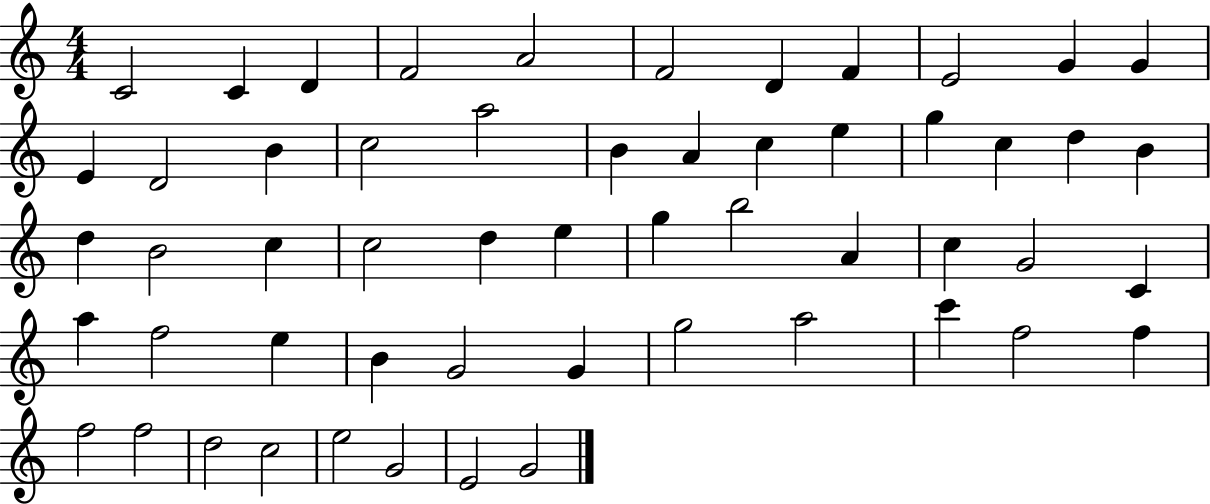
C4/h C4/q D4/q F4/h A4/h F4/h D4/q F4/q E4/h G4/q G4/q E4/q D4/h B4/q C5/h A5/h B4/q A4/q C5/q E5/q G5/q C5/q D5/q B4/q D5/q B4/h C5/q C5/h D5/q E5/q G5/q B5/h A4/q C5/q G4/h C4/q A5/q F5/h E5/q B4/q G4/h G4/q G5/h A5/h C6/q F5/h F5/q F5/h F5/h D5/h C5/h E5/h G4/h E4/h G4/h